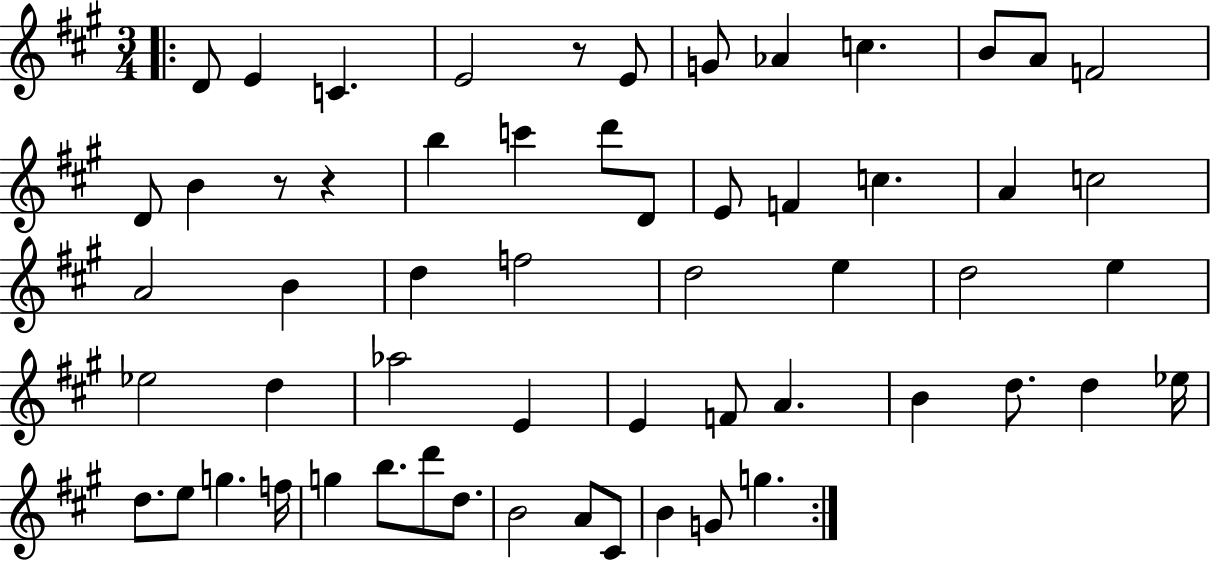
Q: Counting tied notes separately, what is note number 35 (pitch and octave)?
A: E4